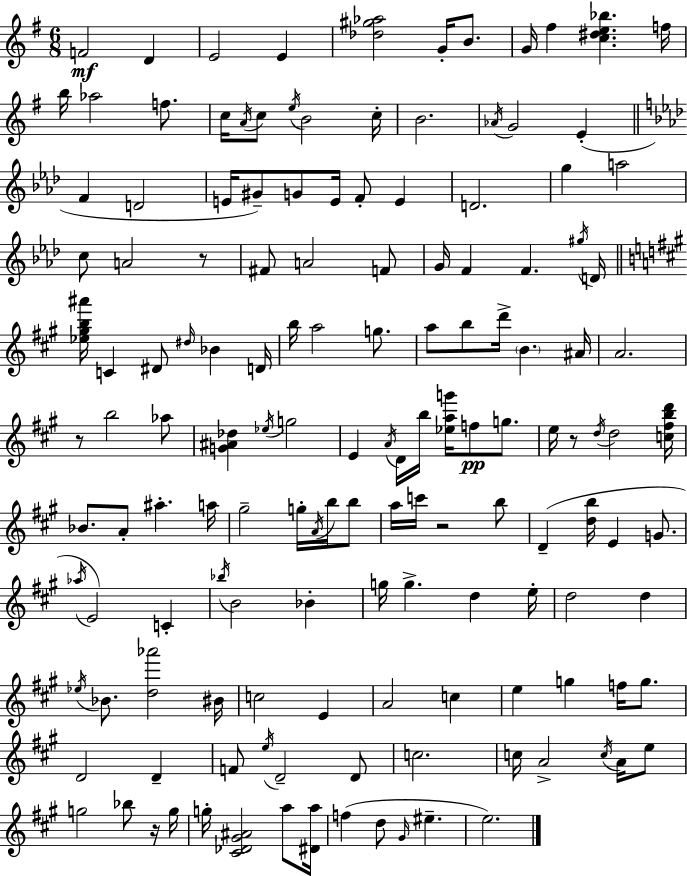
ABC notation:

X:1
T:
M:6/8
L:1/8
K:Em
!mf!=F4 D2 | E4 E2 | [_d^g_a]4 .=G/2 B3/2 | G/2 f2 [c^de_b]3 =f/2 |
b/2 _a4 =f3/2 | c/2 {/A/2} c {/e/2} B4 .c/2 | B6 | {/_A/2} G4 (.E2 ||
K:Ab
F2 =D4 | =E/2 !tenuto!^G) =G =E/2 .F =E2 | =D6 | g2 =a4 |
c =A4 z | ^F =A4 =F | G/2 F2 F3 {/^g/2} =D/2 ||
K:A
[_egb^a']/2 =C2 ^D {^d/2} _B2 =D/2 | b/2 a4 =g3/2 | a b !accent!d'/2 B3 ^A/2 | A6 |
z b4 _a | [=G^A_d]2 {/_e/2} =g4 | E2 {/A/2} D/2 b/2 [_ea=g']/2 !pp!=f =g3/2 | e/2 z {/d/2} d4 [=cfbd']/2 |
_B3/2 .A .^a3 =a/2 | !tenuto!g4 .=g/2 {/A/2} b/2 b | a/2 =c'/2 z4 b | (!tenuto!D2 [db]/2 E2 =G3/2 |
{/_a/2} E4) .=C2 | {/_b/2} =B4 ._B2 | =g/2 !accent!=g3 d2 .e/2 | d4 d2 |
{/_e/2} _B3/2 [d_a']4 ^B/2 | =c4 E2 | A4 =c2 | e2 =g2 =f/2 =g3/2 |
D4 !tenuto!D2 | =F {/e/2} !tenuto!D4 D | =c6 | =c/2 !accent!A4 {/=c/2} A/2 e |
=g4 _b z/2 =g/2 | .=g/2 [C_D^G^A]4 =a [^D=a]/2 | (=f2 d {G/2} !tenuto!^e3 | e6) |]